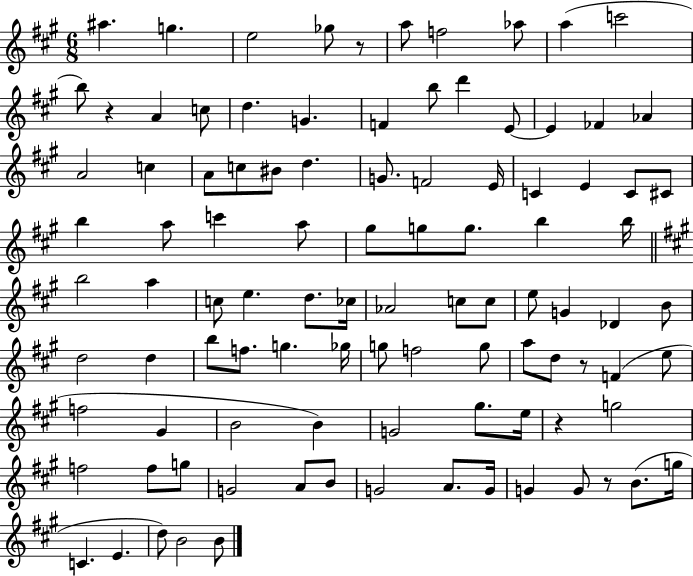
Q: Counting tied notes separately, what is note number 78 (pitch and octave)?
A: F5